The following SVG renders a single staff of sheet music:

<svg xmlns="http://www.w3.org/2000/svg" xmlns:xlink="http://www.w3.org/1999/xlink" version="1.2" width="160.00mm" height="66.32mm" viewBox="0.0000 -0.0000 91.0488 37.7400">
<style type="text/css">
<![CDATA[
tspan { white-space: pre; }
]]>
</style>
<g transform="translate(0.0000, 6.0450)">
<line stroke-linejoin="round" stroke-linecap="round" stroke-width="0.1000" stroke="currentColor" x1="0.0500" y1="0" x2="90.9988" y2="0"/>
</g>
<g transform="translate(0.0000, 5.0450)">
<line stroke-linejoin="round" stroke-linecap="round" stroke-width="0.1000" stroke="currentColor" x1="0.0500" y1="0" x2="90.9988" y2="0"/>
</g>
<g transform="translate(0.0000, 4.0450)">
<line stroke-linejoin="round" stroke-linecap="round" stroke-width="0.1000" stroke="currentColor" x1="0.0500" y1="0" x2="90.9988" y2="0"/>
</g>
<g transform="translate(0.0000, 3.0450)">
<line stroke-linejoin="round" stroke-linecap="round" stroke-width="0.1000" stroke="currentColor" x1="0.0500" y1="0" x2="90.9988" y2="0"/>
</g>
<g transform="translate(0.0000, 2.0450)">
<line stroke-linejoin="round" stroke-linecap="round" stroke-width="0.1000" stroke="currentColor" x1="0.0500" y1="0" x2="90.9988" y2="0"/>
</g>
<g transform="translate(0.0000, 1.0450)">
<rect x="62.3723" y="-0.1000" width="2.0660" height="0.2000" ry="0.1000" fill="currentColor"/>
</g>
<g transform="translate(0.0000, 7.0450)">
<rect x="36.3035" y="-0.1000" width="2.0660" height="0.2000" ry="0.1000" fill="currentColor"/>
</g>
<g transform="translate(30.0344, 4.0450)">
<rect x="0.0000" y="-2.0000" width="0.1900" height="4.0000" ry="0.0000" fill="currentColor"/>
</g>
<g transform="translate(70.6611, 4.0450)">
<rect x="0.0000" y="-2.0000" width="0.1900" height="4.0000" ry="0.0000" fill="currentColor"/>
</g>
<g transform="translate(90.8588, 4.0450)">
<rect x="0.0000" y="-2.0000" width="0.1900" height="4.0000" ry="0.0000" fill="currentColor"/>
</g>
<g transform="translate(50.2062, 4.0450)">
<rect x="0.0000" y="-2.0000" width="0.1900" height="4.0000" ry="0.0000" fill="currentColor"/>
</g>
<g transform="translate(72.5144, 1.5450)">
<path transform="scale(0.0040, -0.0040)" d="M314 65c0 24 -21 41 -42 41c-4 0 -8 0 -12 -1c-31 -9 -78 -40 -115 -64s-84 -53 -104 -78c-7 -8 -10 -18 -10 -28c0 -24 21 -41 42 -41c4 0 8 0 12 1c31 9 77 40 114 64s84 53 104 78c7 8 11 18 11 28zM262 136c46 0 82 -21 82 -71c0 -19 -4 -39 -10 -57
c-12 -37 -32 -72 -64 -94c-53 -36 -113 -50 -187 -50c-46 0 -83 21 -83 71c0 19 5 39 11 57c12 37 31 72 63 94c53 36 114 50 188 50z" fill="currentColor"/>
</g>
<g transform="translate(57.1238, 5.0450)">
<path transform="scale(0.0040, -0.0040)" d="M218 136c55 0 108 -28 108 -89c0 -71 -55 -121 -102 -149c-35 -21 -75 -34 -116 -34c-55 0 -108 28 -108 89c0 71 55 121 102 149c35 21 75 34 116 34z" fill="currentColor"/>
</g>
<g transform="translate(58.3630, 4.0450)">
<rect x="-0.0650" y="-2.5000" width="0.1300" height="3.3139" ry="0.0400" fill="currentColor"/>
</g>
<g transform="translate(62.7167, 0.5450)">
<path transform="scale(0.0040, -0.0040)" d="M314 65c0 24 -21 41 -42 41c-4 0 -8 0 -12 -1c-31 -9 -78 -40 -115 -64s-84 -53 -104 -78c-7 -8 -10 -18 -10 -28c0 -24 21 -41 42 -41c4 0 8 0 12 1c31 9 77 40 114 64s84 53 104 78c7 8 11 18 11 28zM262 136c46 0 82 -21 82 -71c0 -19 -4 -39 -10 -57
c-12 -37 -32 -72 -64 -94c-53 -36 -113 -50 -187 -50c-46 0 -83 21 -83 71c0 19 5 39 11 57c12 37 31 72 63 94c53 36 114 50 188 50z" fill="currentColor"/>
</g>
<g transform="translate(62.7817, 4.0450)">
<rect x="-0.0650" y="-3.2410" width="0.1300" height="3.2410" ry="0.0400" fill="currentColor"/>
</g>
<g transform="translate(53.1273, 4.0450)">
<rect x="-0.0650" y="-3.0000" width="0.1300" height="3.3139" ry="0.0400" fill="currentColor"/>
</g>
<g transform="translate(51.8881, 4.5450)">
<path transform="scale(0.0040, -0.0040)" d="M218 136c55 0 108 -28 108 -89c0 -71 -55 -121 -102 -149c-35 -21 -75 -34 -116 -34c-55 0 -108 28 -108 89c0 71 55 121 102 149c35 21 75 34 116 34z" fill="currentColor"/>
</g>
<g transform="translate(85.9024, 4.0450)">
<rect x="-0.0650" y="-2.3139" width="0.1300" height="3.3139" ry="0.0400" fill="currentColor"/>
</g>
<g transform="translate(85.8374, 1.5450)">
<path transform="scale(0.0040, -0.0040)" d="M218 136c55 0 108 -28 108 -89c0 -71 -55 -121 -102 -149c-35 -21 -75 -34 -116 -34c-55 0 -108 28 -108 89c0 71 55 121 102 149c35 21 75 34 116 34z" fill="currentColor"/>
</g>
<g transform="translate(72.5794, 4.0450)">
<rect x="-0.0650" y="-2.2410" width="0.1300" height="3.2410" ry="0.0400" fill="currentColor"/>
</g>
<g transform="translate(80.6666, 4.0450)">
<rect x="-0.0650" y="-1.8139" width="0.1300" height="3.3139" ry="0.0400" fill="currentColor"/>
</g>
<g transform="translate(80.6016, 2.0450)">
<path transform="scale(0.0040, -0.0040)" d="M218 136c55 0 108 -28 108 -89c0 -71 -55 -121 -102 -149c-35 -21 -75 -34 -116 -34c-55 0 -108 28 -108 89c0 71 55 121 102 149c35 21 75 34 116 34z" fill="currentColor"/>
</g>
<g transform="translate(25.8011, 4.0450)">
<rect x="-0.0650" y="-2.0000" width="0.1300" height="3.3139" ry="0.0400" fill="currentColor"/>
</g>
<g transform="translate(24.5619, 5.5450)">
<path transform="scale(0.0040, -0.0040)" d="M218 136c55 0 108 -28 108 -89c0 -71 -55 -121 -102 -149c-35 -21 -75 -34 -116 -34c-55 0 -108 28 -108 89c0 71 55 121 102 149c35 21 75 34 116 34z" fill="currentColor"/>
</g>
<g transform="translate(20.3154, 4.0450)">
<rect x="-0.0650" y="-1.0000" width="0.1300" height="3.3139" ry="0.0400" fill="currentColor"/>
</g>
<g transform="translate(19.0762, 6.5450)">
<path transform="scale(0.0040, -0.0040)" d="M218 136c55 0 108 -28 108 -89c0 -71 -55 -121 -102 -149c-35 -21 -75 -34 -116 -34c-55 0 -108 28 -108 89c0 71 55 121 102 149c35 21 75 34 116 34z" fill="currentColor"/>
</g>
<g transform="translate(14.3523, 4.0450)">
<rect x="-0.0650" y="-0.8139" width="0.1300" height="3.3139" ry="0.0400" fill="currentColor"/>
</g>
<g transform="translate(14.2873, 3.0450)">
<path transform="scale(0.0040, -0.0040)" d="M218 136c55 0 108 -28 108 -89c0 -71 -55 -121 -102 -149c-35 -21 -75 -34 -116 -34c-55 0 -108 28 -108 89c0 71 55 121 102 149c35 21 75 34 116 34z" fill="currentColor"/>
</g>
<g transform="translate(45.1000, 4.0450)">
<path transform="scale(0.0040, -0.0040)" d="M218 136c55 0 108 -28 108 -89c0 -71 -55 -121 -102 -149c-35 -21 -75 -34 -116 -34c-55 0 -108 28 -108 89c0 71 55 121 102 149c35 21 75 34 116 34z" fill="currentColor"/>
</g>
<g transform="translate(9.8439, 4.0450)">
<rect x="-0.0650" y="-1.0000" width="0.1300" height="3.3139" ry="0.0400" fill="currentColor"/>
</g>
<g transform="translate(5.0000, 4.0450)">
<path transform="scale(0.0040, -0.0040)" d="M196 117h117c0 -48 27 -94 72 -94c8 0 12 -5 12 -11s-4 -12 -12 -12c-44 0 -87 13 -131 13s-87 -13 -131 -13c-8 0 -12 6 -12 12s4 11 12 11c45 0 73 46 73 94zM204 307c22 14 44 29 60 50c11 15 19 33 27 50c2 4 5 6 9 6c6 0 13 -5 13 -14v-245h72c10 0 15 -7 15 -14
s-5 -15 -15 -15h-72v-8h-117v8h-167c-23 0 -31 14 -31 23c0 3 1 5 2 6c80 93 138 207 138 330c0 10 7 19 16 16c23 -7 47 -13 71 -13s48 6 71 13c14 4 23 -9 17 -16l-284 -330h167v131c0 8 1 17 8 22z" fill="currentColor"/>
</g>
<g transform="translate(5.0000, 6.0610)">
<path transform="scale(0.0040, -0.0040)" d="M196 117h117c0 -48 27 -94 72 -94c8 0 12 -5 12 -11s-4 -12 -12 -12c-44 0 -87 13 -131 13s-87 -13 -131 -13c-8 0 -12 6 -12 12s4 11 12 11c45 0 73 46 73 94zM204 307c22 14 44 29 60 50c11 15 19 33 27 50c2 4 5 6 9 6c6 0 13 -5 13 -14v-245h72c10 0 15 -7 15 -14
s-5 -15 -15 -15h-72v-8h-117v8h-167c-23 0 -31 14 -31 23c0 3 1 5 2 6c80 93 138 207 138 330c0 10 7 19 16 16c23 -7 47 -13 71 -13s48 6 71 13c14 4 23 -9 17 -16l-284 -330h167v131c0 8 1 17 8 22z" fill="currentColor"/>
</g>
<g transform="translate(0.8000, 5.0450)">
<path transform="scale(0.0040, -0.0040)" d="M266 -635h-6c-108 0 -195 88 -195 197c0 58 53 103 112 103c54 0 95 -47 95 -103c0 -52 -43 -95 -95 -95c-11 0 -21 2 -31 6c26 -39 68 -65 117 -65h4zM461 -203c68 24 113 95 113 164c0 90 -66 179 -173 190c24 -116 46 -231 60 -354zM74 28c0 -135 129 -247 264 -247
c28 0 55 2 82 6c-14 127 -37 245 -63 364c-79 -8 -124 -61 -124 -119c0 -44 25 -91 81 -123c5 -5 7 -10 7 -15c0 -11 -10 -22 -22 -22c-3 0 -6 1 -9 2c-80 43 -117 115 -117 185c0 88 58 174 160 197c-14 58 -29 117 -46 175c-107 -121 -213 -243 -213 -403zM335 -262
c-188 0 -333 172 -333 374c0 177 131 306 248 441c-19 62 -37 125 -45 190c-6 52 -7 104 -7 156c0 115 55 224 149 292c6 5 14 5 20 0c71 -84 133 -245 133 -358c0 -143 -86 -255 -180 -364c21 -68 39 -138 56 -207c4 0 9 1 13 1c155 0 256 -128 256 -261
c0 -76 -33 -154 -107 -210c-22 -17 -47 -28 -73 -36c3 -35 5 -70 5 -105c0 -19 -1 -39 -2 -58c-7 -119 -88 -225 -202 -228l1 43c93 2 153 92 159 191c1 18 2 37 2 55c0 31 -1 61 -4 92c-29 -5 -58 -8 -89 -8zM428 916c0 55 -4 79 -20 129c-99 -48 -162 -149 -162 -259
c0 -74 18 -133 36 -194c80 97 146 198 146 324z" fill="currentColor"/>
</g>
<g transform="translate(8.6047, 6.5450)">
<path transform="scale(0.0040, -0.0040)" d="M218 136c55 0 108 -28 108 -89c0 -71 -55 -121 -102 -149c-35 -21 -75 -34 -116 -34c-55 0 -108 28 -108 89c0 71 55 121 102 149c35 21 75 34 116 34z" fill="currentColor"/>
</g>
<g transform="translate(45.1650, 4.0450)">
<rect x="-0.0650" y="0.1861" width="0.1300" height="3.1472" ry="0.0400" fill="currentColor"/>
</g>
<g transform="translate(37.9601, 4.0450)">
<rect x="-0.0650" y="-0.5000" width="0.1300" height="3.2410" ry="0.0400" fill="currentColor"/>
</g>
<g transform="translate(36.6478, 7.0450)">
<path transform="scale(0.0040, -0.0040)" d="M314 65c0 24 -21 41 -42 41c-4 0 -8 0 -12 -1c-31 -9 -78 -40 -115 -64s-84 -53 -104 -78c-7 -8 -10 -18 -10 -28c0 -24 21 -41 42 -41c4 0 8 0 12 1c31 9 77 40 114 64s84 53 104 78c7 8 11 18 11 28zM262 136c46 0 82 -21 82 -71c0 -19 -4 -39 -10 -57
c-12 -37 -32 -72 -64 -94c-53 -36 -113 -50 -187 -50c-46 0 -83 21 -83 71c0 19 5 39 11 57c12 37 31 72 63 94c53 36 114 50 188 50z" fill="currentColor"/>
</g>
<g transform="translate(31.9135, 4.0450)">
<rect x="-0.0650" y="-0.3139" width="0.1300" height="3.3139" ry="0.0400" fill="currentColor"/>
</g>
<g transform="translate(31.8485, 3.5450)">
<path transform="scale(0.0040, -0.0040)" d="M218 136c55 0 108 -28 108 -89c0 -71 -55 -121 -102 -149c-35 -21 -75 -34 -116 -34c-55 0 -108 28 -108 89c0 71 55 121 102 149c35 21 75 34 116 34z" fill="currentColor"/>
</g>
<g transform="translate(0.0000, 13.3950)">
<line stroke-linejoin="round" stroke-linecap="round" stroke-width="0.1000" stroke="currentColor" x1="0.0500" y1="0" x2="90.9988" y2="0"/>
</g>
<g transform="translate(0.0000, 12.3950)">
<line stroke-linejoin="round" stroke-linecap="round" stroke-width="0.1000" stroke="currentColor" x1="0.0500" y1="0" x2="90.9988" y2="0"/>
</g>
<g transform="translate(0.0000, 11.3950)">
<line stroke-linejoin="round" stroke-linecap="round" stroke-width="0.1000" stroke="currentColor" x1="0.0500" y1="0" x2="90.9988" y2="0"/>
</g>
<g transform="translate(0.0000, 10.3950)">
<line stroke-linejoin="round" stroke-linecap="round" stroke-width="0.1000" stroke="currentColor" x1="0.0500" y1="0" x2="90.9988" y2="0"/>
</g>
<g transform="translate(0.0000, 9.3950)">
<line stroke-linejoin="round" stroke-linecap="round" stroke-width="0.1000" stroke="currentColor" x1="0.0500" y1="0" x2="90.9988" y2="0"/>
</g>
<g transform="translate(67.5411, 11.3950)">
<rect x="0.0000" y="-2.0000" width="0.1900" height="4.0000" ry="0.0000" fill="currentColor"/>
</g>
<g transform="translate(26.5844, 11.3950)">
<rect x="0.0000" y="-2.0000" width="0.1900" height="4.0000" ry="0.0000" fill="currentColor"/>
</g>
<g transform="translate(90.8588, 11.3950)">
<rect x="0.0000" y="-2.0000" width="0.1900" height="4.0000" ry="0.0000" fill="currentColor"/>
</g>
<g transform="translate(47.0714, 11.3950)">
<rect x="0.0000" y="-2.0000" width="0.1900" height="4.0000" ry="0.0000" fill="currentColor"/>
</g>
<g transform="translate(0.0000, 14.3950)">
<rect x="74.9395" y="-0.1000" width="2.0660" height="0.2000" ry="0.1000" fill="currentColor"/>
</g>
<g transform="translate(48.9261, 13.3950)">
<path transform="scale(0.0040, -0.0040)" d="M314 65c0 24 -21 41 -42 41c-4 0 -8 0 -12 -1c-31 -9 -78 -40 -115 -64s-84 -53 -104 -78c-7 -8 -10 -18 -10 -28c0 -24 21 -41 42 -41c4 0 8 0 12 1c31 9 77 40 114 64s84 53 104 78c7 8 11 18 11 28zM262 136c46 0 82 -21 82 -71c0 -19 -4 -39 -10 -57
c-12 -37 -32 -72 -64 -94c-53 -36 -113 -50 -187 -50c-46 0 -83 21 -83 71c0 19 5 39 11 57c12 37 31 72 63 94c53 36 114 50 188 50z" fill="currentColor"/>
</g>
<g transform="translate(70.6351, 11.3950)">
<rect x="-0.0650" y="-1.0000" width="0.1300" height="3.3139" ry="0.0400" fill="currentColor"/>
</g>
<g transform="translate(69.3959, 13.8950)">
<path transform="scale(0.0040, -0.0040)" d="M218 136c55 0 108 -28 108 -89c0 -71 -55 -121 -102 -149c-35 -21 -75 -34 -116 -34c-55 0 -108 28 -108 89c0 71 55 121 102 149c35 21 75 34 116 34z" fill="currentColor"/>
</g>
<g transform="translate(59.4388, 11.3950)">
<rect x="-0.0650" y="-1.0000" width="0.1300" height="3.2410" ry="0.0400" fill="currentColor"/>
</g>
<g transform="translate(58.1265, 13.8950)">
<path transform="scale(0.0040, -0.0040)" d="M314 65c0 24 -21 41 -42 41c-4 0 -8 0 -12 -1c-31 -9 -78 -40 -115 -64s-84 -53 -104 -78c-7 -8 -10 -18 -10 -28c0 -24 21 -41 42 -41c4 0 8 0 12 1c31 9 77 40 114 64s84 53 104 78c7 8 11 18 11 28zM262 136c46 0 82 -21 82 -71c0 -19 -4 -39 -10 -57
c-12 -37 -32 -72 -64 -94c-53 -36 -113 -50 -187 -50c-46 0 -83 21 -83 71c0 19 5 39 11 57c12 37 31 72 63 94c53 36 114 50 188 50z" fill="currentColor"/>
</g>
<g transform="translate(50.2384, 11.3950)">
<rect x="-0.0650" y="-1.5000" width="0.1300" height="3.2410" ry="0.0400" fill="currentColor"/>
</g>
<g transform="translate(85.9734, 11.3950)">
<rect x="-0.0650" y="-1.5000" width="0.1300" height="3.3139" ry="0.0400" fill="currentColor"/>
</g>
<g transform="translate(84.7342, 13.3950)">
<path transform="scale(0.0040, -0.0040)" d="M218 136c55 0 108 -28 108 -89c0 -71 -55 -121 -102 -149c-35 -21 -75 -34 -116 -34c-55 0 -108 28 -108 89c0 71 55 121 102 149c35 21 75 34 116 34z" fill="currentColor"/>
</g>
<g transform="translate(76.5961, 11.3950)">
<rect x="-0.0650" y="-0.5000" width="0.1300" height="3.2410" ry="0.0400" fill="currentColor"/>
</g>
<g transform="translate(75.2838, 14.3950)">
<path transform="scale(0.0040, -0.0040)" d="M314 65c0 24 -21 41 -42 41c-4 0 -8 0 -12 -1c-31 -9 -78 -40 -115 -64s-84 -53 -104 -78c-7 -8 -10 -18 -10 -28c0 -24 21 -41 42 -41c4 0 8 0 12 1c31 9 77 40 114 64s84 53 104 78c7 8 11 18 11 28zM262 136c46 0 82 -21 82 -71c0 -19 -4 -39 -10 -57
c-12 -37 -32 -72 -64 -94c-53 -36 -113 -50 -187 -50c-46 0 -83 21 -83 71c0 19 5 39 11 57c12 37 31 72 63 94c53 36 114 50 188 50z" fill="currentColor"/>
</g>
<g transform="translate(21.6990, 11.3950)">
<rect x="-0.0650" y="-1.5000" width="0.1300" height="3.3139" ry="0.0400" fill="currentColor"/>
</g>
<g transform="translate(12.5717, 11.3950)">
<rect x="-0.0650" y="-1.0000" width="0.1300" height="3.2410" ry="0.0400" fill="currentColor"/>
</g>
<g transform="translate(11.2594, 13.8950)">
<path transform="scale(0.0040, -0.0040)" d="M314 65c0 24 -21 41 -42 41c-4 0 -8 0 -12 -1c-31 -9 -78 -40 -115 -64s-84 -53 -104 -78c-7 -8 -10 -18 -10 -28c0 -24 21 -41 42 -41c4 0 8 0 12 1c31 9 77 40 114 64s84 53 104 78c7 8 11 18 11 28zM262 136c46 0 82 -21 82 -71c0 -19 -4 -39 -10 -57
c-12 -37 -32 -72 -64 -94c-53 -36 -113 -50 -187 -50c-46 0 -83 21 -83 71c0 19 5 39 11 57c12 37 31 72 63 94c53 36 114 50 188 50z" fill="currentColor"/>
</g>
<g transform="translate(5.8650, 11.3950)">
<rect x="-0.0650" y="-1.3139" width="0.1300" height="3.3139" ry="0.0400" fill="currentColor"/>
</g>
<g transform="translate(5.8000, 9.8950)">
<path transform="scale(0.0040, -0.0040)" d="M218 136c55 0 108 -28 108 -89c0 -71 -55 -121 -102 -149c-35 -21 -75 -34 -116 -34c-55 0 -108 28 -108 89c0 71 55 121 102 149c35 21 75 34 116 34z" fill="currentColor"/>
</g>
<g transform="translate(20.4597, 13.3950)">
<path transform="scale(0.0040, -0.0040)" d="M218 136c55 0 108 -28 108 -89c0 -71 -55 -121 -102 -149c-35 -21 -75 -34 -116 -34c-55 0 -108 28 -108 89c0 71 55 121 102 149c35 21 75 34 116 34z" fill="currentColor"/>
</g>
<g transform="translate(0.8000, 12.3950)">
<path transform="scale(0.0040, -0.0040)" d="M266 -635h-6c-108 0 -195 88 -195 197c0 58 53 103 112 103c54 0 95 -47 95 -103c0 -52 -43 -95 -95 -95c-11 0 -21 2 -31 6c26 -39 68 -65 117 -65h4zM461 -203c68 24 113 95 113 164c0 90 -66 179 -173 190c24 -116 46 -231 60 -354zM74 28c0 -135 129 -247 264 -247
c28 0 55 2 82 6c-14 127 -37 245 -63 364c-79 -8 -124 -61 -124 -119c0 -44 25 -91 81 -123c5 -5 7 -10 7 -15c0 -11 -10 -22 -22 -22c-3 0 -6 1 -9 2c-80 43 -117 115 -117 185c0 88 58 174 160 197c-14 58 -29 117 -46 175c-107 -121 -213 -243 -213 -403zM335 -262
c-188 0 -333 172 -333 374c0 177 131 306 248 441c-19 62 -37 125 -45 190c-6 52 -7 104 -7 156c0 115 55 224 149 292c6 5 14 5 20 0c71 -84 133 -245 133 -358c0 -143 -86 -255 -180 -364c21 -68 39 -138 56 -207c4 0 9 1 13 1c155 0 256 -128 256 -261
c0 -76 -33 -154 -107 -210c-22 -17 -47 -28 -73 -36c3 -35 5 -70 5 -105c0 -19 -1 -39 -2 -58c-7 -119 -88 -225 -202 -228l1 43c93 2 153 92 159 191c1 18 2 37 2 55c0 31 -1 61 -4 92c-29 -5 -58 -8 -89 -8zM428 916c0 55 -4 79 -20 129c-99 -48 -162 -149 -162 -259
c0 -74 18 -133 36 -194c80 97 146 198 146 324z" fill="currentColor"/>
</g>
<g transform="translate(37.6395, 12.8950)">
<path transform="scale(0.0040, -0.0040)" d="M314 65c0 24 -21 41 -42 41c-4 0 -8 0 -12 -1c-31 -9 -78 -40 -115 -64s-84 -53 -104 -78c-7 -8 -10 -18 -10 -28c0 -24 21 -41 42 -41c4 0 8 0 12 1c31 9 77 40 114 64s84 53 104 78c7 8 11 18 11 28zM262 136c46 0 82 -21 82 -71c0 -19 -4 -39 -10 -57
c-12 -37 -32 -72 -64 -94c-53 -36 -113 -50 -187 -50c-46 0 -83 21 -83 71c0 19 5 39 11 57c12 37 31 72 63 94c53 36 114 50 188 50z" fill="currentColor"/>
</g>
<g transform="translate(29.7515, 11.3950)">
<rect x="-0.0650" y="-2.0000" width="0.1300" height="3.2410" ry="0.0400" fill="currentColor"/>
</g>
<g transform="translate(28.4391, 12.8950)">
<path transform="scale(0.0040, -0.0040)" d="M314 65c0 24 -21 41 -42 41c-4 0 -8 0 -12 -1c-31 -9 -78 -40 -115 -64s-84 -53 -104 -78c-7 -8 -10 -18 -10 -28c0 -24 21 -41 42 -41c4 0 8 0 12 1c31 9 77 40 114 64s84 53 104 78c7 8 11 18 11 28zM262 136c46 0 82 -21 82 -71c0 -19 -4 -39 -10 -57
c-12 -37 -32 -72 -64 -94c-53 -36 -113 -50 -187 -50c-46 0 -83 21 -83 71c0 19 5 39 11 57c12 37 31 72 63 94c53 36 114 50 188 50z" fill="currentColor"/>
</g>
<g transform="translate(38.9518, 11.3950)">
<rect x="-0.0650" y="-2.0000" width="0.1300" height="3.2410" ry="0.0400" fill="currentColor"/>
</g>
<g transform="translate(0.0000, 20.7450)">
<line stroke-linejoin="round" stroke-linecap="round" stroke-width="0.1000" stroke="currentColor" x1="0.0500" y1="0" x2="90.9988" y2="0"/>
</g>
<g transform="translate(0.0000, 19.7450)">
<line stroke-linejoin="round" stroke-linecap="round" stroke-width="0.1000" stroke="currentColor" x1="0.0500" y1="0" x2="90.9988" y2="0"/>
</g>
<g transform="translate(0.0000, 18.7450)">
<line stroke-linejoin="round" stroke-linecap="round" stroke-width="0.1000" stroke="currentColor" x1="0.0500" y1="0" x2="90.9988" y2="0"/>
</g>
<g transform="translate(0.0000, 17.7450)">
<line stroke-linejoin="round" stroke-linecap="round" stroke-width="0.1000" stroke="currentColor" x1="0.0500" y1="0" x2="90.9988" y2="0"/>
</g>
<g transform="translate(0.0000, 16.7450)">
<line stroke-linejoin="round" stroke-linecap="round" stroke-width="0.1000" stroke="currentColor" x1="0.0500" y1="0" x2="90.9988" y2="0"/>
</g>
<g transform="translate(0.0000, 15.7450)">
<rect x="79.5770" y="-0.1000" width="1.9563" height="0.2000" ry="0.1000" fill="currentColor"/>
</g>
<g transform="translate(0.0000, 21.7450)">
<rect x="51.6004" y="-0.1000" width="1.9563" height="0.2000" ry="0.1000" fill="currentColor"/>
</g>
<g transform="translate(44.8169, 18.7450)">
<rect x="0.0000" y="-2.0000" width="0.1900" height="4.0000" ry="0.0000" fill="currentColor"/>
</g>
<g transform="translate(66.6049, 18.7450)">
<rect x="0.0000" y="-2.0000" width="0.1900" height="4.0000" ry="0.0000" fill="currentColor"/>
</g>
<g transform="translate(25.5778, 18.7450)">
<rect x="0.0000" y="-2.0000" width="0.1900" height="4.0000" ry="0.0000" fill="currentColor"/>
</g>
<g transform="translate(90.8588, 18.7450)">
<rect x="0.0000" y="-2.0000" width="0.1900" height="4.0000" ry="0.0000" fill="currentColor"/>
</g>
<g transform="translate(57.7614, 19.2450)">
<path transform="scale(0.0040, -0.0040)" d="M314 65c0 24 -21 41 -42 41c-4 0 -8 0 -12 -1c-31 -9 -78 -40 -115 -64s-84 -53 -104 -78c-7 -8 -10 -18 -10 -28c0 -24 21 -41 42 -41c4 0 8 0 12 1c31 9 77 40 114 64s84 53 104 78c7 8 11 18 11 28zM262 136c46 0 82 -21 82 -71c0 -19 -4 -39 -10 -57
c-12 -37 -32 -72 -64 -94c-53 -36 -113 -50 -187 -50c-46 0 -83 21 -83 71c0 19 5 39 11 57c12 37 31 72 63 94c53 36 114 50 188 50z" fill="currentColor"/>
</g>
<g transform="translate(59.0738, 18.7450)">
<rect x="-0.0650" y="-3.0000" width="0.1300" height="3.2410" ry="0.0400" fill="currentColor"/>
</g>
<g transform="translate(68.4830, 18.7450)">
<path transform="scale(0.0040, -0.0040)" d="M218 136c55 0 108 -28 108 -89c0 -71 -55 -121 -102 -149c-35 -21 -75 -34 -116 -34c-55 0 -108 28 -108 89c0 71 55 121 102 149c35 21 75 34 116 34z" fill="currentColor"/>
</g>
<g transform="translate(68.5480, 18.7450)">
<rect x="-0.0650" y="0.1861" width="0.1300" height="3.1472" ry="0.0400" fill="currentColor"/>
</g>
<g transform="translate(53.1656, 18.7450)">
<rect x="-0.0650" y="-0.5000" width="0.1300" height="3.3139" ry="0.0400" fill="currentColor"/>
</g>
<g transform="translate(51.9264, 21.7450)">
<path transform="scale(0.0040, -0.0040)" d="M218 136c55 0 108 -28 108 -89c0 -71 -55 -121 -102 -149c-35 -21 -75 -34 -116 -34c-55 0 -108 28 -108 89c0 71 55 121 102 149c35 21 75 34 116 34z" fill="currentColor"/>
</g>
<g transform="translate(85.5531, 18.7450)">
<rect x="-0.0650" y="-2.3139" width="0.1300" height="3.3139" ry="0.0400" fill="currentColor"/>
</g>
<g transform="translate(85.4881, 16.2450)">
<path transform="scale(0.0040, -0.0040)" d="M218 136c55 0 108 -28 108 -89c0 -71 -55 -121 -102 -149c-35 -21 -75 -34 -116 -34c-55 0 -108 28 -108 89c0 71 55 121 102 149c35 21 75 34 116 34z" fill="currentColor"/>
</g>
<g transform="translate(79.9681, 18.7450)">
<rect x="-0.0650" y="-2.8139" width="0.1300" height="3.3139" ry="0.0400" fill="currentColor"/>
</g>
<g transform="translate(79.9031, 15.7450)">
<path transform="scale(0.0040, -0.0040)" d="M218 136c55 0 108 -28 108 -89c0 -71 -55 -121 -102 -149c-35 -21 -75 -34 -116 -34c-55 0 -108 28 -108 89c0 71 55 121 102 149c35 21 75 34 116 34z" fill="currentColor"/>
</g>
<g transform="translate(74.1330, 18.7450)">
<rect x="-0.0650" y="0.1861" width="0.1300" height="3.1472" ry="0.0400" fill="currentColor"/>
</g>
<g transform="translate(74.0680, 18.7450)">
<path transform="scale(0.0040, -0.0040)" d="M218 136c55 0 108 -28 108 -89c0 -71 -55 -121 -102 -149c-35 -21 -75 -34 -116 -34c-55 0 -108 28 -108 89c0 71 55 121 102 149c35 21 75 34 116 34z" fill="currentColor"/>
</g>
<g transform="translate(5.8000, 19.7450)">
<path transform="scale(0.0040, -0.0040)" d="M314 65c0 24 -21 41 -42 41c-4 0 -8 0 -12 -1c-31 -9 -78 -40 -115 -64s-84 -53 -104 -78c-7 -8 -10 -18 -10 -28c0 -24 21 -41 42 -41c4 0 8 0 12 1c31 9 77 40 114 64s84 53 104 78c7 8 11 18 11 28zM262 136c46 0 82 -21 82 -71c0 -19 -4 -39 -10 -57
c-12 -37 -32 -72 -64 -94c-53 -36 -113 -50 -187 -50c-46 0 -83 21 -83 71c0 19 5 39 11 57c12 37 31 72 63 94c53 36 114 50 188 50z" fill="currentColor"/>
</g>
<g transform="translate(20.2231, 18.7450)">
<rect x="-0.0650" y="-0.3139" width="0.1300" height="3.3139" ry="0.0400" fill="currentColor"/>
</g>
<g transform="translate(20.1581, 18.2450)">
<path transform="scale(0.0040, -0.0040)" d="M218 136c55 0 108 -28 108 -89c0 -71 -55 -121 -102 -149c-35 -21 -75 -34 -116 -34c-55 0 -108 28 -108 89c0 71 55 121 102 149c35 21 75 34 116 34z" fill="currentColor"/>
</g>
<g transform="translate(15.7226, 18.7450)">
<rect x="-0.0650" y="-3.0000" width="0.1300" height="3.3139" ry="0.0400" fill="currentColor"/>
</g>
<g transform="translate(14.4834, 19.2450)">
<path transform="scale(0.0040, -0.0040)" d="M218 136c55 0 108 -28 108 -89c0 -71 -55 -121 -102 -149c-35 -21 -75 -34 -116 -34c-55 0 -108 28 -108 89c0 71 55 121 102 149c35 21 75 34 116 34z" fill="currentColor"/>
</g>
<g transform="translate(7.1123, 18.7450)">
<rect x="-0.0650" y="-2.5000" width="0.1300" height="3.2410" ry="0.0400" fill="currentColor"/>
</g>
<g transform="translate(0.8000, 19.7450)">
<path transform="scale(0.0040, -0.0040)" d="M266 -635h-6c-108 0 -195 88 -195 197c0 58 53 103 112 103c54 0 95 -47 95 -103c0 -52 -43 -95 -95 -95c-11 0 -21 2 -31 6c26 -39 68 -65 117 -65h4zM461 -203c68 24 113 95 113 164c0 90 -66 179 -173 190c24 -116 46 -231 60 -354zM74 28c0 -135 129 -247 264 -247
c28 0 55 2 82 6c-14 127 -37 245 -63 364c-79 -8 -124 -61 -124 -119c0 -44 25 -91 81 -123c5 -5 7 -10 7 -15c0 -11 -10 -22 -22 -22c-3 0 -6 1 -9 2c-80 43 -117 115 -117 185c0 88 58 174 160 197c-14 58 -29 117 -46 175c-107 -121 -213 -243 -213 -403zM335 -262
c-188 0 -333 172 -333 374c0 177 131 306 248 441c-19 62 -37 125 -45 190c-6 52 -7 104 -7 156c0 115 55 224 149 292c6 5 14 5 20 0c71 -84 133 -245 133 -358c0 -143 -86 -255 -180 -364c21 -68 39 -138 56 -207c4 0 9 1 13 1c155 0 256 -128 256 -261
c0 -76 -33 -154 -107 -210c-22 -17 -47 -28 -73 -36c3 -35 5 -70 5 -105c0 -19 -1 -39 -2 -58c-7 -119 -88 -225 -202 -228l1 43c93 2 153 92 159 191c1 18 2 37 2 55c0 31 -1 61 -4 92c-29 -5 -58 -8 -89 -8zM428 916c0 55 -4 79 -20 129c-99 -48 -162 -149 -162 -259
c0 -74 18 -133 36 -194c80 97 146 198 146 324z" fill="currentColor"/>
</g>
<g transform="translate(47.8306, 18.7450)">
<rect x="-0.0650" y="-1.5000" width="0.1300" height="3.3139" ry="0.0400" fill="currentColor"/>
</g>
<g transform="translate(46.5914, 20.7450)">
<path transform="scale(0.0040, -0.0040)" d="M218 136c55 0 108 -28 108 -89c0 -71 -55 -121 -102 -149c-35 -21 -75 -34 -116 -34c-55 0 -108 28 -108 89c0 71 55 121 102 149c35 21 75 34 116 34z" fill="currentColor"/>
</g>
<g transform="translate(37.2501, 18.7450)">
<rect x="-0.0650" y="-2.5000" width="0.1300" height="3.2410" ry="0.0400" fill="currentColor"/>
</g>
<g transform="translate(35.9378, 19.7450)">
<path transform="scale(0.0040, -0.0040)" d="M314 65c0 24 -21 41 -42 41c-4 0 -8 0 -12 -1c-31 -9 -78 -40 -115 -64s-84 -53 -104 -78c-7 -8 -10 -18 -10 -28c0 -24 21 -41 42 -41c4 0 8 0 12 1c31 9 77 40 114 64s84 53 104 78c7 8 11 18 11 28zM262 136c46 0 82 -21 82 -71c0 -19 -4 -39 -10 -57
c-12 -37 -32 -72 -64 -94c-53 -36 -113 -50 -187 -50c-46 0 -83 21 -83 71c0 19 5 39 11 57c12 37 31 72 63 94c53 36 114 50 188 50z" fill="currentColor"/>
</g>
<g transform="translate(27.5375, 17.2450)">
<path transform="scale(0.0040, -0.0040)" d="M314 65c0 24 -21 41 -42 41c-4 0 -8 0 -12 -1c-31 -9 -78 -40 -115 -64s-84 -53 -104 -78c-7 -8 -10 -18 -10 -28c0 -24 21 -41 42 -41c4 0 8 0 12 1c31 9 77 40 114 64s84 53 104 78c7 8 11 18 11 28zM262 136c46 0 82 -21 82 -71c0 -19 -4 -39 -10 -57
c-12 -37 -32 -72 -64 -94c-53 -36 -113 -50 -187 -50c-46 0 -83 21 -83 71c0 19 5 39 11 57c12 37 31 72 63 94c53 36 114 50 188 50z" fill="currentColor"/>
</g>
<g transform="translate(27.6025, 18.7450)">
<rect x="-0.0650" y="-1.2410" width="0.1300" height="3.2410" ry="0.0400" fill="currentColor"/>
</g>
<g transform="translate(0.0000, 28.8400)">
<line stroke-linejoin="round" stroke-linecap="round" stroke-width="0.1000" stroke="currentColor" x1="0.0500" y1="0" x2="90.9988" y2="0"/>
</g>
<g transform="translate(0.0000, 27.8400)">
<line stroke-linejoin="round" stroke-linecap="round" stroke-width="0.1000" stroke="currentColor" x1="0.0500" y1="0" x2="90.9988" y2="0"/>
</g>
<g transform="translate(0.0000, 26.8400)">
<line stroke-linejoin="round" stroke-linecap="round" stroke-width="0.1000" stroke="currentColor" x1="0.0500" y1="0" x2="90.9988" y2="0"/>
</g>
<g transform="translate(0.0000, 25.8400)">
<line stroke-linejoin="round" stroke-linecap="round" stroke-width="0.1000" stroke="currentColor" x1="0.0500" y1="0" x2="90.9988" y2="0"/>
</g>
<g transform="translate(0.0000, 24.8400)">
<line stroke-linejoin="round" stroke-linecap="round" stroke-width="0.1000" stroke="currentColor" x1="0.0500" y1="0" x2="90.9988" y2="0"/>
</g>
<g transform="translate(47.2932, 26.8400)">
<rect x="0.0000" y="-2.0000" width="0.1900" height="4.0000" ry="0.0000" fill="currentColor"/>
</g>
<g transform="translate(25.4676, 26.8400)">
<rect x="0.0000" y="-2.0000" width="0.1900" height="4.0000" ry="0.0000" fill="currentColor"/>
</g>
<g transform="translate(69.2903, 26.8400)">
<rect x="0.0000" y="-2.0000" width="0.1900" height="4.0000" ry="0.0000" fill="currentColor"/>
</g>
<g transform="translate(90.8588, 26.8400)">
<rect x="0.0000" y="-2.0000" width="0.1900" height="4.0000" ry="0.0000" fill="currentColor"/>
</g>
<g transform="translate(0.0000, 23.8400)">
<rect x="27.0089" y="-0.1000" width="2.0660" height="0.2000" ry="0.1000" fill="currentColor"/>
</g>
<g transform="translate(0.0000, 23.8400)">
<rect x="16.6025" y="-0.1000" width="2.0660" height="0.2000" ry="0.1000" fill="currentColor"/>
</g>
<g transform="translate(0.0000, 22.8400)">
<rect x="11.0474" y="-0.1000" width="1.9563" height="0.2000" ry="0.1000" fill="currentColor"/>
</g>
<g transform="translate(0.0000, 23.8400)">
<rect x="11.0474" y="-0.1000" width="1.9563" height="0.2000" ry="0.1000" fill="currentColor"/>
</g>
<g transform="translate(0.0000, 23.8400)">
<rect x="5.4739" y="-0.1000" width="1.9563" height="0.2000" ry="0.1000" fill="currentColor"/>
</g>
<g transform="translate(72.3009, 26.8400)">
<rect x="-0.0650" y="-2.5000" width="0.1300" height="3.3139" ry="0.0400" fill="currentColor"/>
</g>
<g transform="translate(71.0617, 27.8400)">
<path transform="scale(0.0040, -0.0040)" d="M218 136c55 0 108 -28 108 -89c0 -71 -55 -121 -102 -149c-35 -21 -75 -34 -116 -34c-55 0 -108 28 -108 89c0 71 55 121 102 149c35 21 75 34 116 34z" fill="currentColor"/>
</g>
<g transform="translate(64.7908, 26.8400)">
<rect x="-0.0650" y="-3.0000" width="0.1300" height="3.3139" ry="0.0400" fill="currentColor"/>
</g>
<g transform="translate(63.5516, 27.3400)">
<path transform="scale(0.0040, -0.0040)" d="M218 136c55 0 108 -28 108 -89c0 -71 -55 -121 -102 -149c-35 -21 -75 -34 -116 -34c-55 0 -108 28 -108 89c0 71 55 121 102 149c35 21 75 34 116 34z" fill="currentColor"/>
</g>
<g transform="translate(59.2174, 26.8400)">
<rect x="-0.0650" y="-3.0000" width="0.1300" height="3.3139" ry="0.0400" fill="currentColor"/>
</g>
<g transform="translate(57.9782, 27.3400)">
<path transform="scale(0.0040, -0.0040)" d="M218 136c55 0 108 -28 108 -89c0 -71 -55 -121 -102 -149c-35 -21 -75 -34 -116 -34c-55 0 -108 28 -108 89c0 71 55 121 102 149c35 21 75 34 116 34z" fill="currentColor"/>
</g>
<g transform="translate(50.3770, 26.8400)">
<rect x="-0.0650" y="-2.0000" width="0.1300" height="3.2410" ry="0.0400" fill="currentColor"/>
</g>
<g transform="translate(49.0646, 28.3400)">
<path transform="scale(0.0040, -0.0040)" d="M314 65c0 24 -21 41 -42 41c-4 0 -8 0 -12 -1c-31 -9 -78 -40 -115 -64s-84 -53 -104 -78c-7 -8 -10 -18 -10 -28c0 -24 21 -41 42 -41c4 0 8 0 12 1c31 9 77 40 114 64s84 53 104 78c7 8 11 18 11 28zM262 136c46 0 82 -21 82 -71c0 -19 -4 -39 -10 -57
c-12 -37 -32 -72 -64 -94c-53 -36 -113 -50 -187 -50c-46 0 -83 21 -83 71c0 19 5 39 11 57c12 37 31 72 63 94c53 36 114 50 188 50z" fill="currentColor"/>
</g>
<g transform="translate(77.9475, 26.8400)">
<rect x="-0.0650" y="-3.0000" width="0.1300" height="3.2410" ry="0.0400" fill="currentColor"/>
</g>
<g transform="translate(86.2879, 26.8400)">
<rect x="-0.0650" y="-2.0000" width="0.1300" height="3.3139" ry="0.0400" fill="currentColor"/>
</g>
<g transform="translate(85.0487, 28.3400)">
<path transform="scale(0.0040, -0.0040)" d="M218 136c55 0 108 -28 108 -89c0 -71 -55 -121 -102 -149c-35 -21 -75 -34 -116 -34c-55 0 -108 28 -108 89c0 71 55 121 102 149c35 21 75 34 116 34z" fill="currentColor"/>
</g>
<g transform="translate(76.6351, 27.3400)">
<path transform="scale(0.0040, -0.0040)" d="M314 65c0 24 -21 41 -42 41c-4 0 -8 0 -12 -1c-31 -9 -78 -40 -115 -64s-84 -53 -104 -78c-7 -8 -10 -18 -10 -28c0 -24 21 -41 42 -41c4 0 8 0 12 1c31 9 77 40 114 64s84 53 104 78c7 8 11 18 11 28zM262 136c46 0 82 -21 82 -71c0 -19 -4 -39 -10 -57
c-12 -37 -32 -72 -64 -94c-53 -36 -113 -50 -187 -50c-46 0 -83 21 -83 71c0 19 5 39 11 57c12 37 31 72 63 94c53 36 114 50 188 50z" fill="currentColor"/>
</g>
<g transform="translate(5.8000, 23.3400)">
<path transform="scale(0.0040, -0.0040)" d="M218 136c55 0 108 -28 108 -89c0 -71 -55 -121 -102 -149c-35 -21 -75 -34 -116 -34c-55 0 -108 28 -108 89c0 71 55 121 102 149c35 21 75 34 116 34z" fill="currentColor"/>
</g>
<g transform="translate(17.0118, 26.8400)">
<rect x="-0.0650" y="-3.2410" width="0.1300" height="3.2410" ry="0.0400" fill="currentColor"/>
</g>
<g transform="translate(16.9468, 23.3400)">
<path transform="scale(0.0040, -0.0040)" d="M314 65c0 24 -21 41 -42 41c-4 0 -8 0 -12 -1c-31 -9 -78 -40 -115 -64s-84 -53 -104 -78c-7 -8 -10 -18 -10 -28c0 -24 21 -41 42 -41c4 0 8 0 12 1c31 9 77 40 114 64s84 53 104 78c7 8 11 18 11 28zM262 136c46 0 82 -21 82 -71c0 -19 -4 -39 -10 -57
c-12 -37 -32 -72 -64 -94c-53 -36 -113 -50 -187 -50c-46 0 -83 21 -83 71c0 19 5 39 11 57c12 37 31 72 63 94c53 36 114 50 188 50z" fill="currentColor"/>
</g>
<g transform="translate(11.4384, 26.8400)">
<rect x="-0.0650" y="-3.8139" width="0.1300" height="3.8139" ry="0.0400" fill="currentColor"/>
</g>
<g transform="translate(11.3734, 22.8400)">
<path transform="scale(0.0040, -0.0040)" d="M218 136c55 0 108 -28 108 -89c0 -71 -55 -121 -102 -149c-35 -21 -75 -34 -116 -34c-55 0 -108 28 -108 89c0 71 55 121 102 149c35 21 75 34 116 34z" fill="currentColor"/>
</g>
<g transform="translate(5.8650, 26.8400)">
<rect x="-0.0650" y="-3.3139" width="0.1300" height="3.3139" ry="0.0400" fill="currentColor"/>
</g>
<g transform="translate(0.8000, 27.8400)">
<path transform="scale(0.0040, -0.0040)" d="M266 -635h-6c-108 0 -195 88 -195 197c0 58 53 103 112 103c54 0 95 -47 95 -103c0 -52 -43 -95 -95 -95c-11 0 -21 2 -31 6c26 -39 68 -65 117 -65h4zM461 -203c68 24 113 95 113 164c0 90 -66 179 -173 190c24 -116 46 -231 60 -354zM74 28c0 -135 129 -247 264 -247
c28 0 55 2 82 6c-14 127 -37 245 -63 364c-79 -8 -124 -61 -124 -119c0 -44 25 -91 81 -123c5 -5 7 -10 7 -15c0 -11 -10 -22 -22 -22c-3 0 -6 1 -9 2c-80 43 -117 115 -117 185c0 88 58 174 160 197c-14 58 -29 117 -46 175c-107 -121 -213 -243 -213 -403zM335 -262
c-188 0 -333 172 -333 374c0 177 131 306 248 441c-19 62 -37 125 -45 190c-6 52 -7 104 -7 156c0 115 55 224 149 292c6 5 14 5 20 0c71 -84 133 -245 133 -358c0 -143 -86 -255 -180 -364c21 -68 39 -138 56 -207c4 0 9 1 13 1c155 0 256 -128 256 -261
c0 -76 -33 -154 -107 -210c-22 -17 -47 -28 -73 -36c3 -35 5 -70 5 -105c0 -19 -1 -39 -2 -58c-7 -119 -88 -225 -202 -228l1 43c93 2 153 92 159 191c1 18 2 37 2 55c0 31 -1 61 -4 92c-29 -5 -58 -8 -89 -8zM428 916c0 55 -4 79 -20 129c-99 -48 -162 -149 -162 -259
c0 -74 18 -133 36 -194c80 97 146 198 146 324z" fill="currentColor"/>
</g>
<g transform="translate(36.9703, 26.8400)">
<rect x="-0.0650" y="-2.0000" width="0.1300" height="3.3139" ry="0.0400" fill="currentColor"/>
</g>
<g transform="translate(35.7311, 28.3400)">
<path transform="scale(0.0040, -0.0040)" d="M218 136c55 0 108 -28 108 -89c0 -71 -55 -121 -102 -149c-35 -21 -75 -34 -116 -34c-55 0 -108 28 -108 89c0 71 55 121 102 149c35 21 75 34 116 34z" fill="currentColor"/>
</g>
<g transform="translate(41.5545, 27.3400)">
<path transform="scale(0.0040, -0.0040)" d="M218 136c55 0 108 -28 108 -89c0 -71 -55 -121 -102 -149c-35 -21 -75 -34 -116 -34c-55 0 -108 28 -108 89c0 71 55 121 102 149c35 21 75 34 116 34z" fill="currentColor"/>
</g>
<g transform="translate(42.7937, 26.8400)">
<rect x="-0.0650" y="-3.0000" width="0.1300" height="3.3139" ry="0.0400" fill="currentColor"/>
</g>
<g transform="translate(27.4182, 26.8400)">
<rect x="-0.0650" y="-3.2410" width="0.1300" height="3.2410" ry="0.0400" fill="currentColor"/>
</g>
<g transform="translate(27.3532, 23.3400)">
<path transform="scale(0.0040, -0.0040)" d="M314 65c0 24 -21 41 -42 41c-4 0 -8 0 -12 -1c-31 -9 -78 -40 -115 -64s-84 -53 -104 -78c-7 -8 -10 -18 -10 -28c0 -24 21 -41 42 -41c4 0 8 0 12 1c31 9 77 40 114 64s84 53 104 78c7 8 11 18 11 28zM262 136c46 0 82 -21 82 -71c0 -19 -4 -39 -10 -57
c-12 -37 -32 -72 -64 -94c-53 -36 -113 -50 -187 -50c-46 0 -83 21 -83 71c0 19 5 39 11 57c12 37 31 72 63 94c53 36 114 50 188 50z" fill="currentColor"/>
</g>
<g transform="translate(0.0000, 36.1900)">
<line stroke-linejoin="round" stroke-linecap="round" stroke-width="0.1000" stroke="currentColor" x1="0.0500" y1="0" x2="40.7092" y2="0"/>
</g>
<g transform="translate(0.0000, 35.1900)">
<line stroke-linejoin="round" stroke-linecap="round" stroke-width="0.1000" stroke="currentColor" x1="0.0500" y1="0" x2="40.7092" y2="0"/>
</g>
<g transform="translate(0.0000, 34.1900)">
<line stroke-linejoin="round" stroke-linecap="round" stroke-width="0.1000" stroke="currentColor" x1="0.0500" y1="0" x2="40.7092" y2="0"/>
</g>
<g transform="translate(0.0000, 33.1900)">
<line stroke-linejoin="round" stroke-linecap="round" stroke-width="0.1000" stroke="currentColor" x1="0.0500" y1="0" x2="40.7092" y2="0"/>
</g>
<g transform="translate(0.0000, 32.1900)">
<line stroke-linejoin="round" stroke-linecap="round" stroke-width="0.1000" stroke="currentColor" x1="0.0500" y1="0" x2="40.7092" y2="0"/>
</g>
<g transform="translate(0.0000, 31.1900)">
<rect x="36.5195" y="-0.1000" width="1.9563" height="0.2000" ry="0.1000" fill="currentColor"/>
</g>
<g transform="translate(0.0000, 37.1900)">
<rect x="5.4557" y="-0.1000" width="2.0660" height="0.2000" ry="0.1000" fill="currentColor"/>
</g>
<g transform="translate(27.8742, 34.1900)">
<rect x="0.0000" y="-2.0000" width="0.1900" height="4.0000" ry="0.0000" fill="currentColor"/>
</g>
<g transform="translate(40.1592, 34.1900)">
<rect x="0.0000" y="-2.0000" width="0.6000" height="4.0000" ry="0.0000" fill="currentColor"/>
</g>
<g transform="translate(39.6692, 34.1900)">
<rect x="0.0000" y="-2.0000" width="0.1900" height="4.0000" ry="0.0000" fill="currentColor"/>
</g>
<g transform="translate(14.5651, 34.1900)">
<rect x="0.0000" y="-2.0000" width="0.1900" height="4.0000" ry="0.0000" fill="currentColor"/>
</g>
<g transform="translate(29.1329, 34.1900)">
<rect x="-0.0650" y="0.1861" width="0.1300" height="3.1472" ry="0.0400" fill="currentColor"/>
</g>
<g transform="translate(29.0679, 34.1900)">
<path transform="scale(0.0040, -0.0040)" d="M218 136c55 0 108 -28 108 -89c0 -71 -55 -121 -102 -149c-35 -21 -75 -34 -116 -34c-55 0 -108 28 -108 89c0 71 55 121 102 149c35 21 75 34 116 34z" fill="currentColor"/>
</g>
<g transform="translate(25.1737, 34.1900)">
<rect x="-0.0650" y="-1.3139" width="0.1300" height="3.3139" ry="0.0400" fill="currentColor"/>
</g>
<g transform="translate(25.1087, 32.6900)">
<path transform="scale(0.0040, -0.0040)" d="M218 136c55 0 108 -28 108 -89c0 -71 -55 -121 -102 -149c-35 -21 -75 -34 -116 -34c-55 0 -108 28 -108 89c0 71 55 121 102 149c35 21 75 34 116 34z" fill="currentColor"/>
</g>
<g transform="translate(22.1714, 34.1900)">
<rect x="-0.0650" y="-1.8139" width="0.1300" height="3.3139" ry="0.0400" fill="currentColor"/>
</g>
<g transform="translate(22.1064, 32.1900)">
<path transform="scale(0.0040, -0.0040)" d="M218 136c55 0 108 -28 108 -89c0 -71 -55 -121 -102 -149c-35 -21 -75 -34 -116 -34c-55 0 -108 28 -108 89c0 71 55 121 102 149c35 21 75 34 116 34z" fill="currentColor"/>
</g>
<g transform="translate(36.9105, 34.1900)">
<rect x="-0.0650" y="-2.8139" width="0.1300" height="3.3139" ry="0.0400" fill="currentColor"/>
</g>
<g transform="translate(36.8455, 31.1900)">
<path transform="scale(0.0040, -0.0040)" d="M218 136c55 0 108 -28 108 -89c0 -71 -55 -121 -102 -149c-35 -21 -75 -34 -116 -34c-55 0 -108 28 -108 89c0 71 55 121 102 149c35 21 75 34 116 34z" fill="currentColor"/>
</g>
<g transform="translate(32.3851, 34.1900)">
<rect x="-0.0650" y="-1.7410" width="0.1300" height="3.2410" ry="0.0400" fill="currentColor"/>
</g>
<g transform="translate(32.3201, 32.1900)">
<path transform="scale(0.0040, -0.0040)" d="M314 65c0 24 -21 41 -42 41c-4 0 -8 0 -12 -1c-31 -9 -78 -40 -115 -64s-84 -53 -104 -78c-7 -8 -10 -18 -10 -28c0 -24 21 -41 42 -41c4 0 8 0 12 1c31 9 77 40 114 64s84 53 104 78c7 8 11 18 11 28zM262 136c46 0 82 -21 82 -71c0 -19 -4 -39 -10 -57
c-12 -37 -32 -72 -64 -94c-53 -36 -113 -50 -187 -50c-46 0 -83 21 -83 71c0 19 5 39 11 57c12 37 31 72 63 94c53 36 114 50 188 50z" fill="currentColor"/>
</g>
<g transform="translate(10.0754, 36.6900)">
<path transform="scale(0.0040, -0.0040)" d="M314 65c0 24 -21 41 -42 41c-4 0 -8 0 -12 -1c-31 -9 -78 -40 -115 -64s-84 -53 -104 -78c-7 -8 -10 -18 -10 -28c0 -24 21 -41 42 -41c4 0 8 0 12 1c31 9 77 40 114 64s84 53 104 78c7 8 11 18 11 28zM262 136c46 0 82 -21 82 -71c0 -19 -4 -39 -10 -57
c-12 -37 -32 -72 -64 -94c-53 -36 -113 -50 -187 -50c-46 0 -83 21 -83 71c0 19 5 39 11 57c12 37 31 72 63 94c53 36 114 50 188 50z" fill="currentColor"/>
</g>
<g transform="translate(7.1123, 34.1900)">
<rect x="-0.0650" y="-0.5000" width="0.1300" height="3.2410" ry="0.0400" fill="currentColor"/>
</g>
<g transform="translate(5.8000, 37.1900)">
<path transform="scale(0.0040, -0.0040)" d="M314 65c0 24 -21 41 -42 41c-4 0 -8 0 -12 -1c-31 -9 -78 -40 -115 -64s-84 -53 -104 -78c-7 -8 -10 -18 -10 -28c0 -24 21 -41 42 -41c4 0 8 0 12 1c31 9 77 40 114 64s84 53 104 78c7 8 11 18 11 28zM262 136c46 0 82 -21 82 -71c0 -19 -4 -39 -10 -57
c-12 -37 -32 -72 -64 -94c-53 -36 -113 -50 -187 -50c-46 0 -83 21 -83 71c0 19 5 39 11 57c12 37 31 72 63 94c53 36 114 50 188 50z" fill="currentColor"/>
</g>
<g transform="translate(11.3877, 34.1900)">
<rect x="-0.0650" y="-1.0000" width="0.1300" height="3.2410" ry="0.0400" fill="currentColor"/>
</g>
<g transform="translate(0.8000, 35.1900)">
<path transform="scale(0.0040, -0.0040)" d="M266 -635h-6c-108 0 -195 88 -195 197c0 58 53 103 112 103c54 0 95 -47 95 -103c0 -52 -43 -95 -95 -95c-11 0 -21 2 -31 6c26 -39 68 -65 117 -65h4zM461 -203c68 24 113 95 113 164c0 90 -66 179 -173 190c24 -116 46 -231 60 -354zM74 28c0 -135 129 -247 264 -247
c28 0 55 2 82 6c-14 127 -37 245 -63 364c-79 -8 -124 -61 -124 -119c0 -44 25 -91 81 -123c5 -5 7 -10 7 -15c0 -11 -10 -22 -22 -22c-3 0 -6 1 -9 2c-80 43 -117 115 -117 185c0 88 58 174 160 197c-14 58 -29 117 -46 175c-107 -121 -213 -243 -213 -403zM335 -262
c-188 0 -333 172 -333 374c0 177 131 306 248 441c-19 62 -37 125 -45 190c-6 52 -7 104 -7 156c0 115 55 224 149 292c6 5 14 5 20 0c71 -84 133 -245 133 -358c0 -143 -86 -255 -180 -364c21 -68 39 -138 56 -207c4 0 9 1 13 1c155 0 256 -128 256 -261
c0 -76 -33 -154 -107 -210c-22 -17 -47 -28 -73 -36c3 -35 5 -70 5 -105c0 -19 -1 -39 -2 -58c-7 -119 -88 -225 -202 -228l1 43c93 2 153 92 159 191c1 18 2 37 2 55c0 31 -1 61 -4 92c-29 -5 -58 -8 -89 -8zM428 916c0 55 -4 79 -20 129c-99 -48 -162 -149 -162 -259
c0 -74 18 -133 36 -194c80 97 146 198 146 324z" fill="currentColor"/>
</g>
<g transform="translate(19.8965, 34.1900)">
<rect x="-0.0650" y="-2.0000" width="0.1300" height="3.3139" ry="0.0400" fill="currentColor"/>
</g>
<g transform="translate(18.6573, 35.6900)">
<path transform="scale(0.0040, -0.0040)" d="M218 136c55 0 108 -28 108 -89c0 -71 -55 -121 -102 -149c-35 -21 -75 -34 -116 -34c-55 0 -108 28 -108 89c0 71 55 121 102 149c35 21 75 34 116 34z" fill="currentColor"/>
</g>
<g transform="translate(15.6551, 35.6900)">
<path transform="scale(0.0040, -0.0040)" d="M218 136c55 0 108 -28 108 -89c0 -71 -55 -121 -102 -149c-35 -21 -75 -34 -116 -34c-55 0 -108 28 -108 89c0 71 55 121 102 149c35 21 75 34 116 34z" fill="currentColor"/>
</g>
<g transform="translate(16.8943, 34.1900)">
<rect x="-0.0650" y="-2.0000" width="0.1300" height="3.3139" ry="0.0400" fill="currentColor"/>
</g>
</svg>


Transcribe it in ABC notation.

X:1
T:
M:4/4
L:1/8
K:C
D2 d2 D2 F2 | c2 C4 B2 | A2 G2 b4 | g4 f2 g2 |
e2 D4 E2 | F4 F4 | E4 D4 | D2 C4 E2 |
G4 A2 c2 | e4 G4 | E2 C2 A4 | B2 B2 a2 g2 |
b2 c'2 b4 | b4 F2 A2 | F4 A2 A2 | G2 A4 F2 |
C4 D4 | F2 F2 f2 e2 | B2 f4 a2 |]